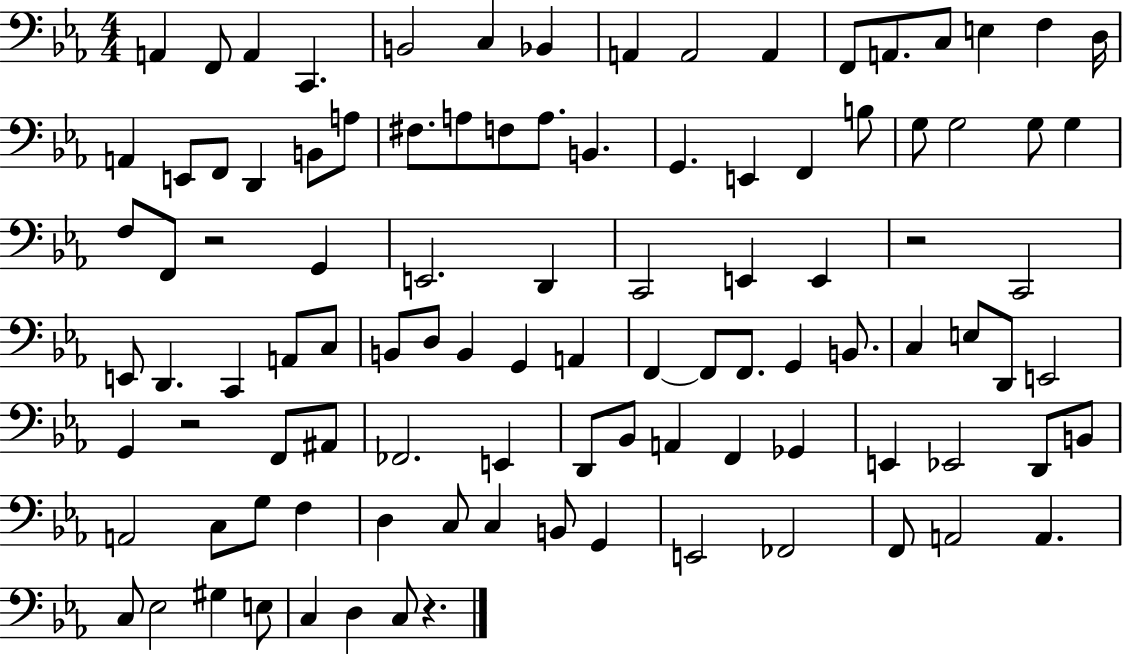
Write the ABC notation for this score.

X:1
T:
M:4/4
L:1/8
K:Eb clef=bass
=A,,2 F,, =A,,2 C,,3 | =B,,4 C,2 _B,,2 | =A,,2 =A,,4 =A,,2 | F,, =A,,3/2 C, =E,2 F,2 D,/2 |
=A,,2 =E,, F,, D,,2 =B,, =A, | ^F,3/2 =A, =F, =A,3/2 =B,,3 | G,,3 =E,,2 F,,2 =B, | G, G,4 G, G,2 |
F, F,, z4 G,,2 | =E,,6 D,,2 | C,,4 =E,,2 =E,,2 | z4 C,,4 |
=E,, D,,3 C,,2 =A,, C, | =B,, D, =B,,2 G,,2 =A,,2 | F,,2- F,, F,,3/2 G,,2 =B,,3/2 | C,2 =E, D,, =E,,4 |
G,,2 z4 F,, ^A,, | _F,,6 =E,,2 | D,, B,, =A,,2 F,,2 _G,,2 | =E,,2 _E,,4 D,, =B,, |
=A,,4 C, G, F,2 | D,2 C, C,2 =B,, G,,2 | =E,,4 _F,,4 | F,, =A,,4 =A,,3 |
C, E,4 ^G,2 =E, | C,2 D,2 C, z3 |]